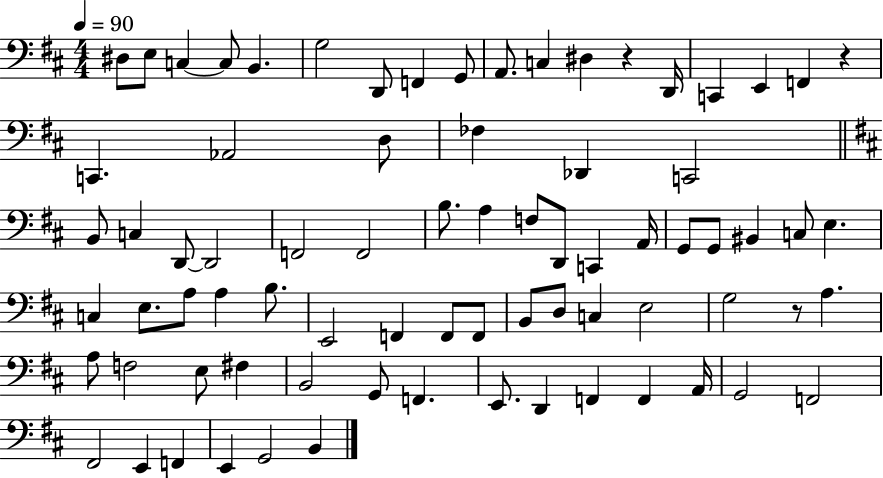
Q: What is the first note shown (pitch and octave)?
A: D#3